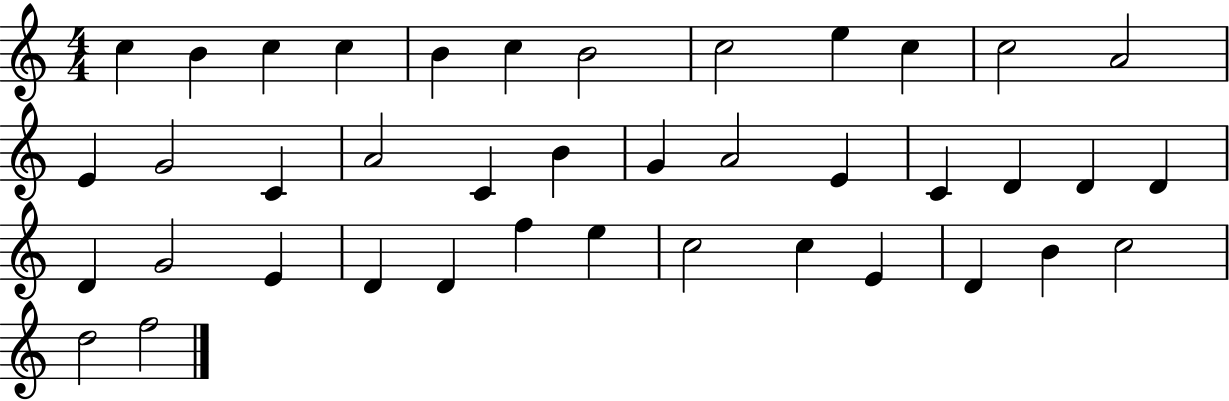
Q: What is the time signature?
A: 4/4